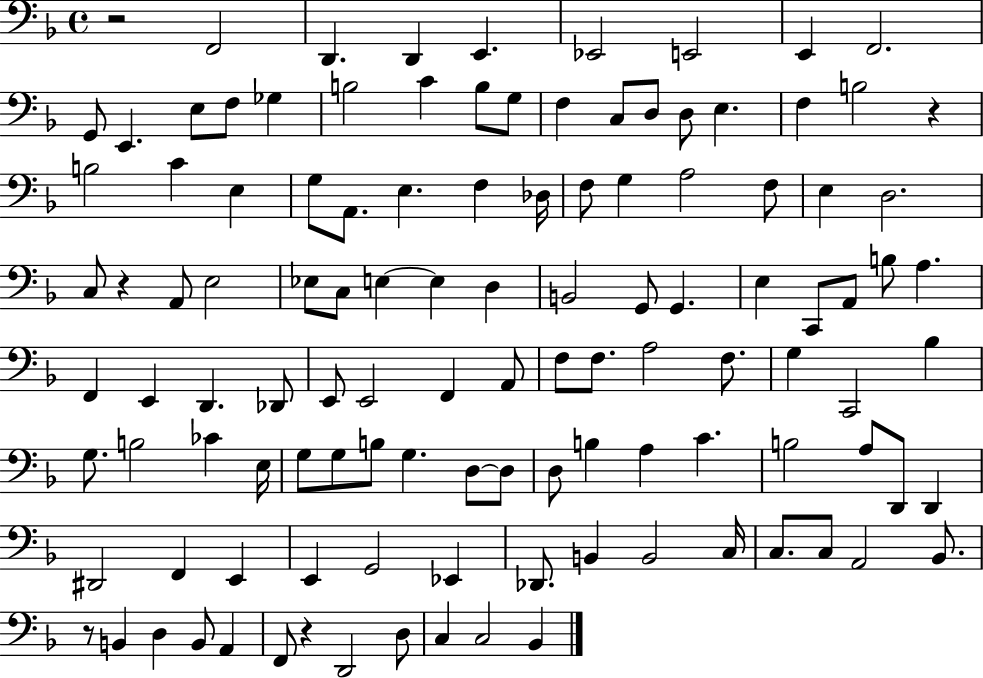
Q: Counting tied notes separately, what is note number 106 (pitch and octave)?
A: F2